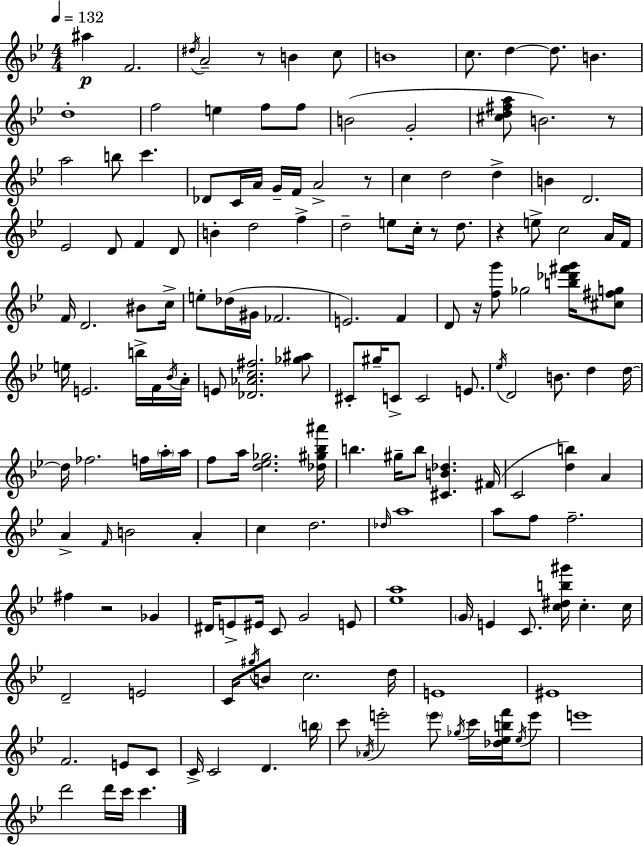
X:1
T:
M:4/4
L:1/8
Q:1/4=132
K:Bb
!p!^a2 F6 | {/^d/2} !tenuto!A4 z =B2 c | =B8 | c3/2 d2- d3/2 =B3 |
.d8 | f4 =e2 f f | (=B4 .G4 | [^cd^fa] =B6) z |
a4 =b c'3 | _D C/2 A/2 !tenuto!G/2 F/2 !accent!A4 z | c2 d4 !accent!d2 | =B2 D6 |
E4 D F2 D | .=B2 d4 !accent!f2 | !tenuto!d4 =e .c/2 z d3/2 | z2 !accent!=e c4 A/2 F/2 |
F/2 D6 ^B !accent!c/2 | .=e (_d/2 ^G/2 _F6 | =E6) F2 | D z/2 [fg'] _g4 [=b_d'^f'=g']/2 [^c^f=g] |
=e/2 =E6 !accent!=b/2 F/2 {/_B/2} .A/2 | =E [_D_Ac^f]6 [_g^a] | .^C !tenuto!^g/2 !accent!=C =C4 =E3/2 | {/e/2} D4 =B3/2 d2 d/2- |
d/2 _f6 =f/2 .a/2 a/2 | f a/2 [de_g]6 [_d^gb^a']/2 | =b3 !tenuto!^g/2 =b [^C=B_d]3 (^F/2 | C4 [d=b]2) A2 |
!accent!A2 {F/2} =B4 .A2 | c2 d6 | {_d/2} a8 | a f !tenuto!f6 |
^f2 z4 _G2 | ^D/2 !accent!=E ^E/2 C G4 =E | [ea]8 | G/2 =E2 C3/2 [c^d=b^g']/2 .c3 c/2 |
!tenuto!D4 =E4 | C/2 {/^g/2} =B c6 d/2 | =E8 | ^E8 |
F6 =E C | !accent!C/2 C4 D3 =b/2 | c' {/_A/2} .=e'4 =e' {/_g/2} c'/2 [_d_e=bf']/2 {/_e/2} =e' | =e'8 |
d'4 d'/2 c'/2 c'3 |]